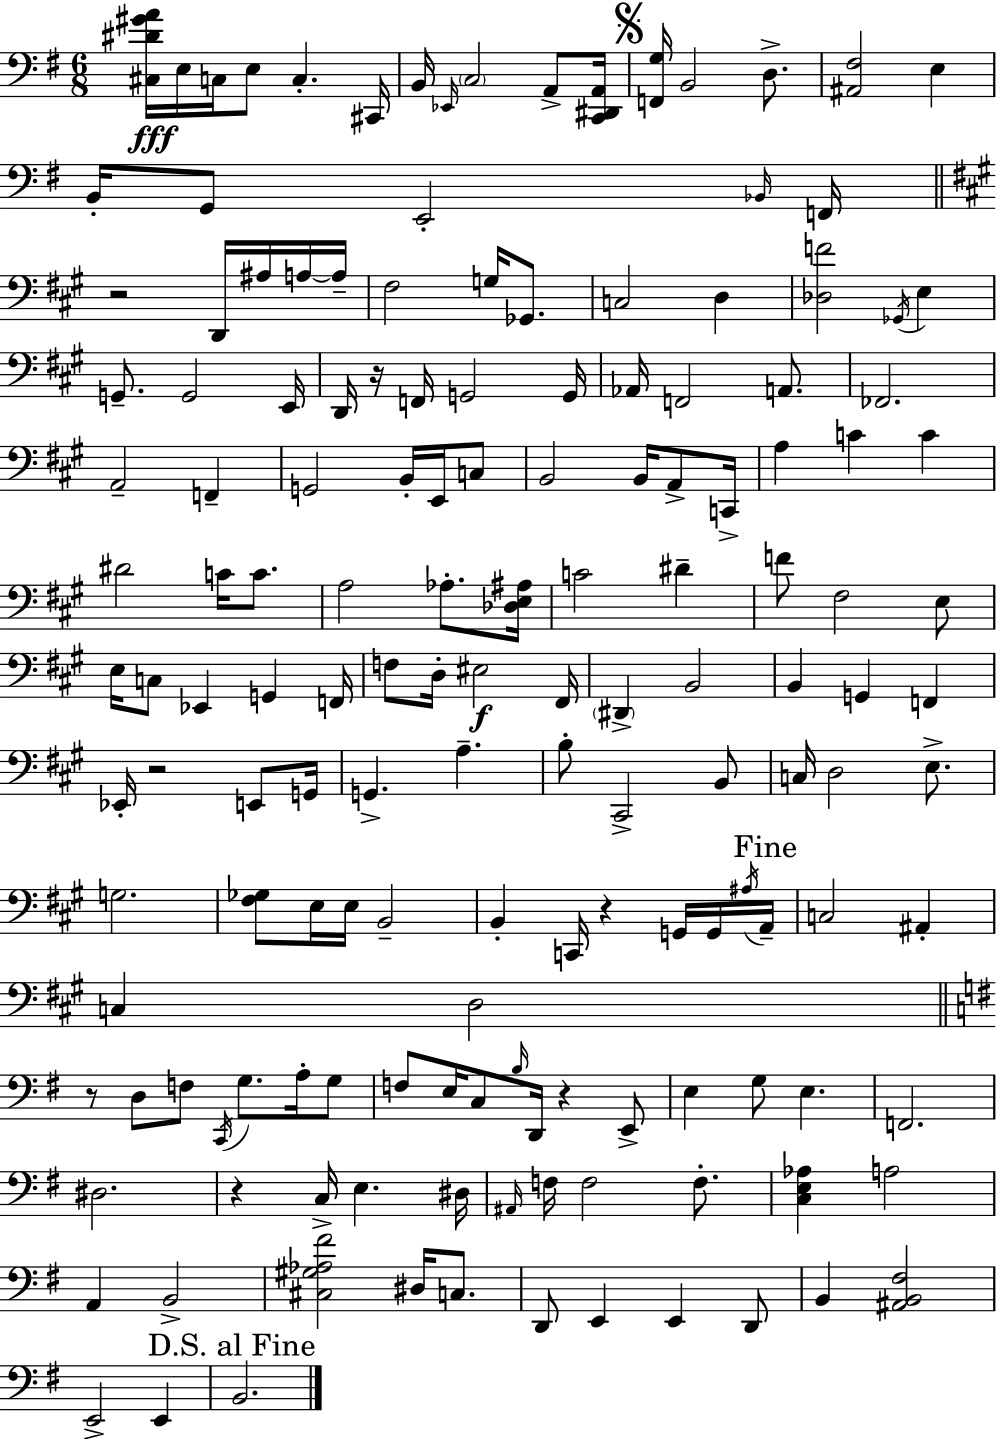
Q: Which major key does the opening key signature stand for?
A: G major